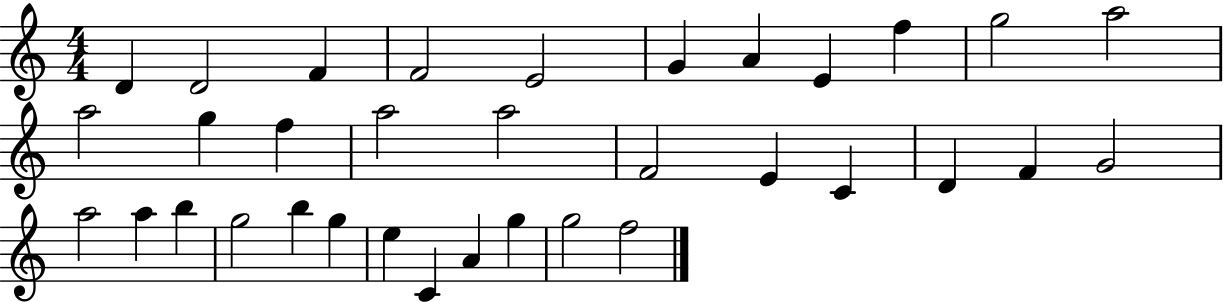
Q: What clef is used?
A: treble